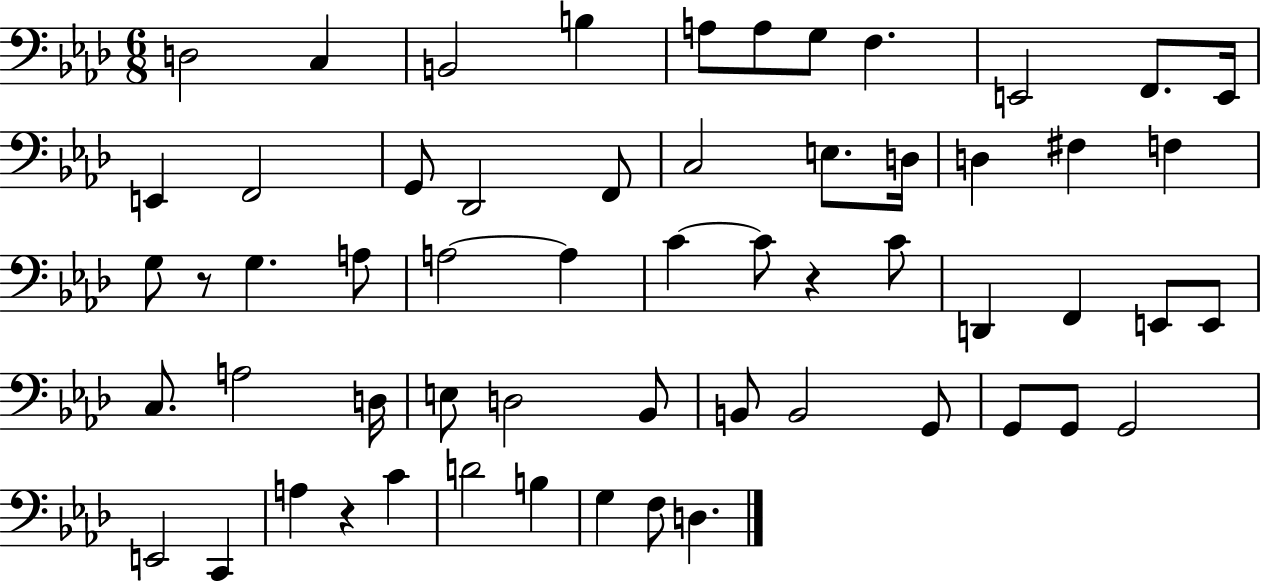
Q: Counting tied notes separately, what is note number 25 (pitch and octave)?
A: A3